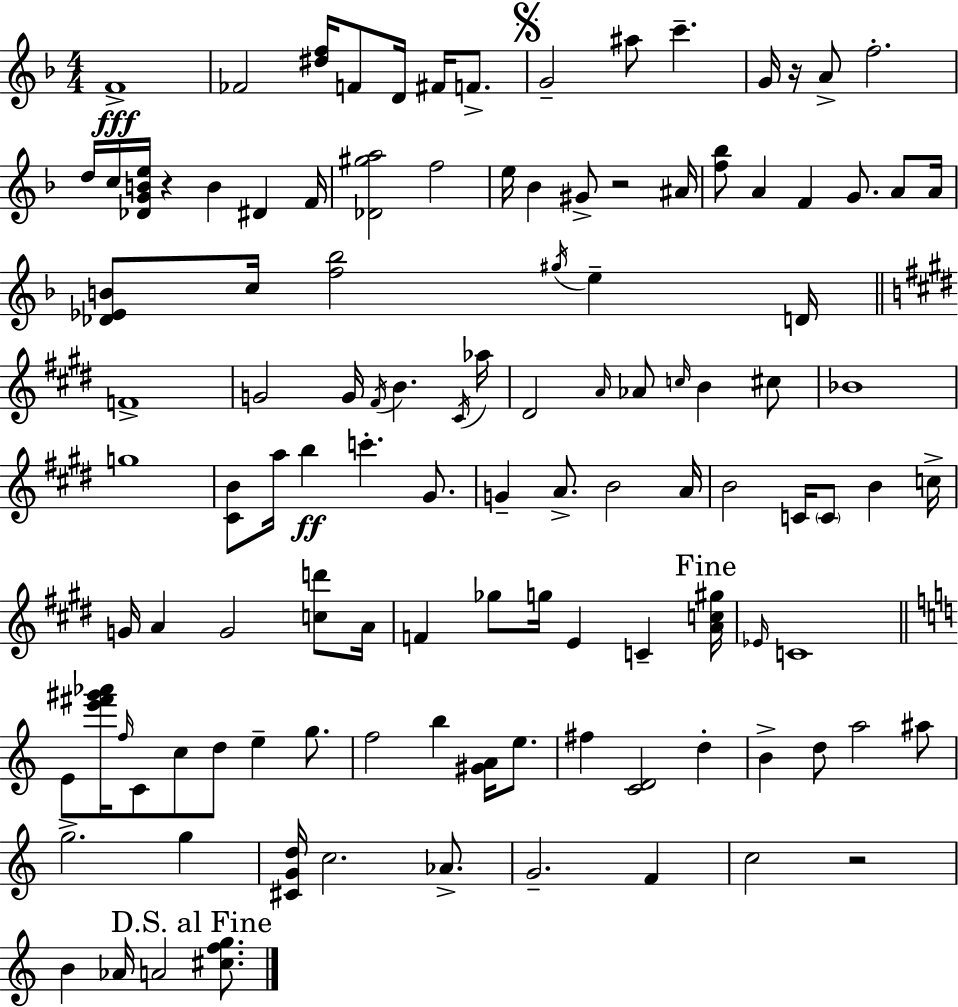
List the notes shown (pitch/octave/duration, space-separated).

F4/w Fb4/h [D#5,F5]/s F4/e D4/s F#4/s F4/e. G4/h A#5/e C6/q. G4/s R/s A4/e F5/h. D5/s C5/s [Db4,G4,B4,E5]/s R/q B4/q D#4/q F4/s [Db4,G#5,A5]/h F5/h E5/s Bb4/q G#4/e R/h A#4/s [F5,Bb5]/e A4/q F4/q G4/e. A4/e A4/s [Db4,Eb4,B4]/e C5/s [F5,Bb5]/h {G#5/s} E5/q D4/s F4/w G4/h G4/s {F#4/s} B4/q. {C#4/s} Ab5/s D#4/h {A4/s} Ab4/e {C5/s} B4/q C#5/e Bb4/w G5/w [C#4,B4]/e A5/s B5/q C6/q. G#4/e. G4/q A4/e. B4/h A4/s B4/h C4/s C4/e B4/q C5/s G4/s A4/q G4/h [C5,D6]/e A4/s F4/q Gb5/e G5/s E4/q C4/q [A4,C5,G#5]/s {Eb4/s} C4/w E4/e [E6,F#6,G#6,Ab6]/s {F5/s} C4/e C5/e D5/e E5/q G5/e. F5/h B5/q [G#4,A4]/s E5/e. F#5/q [C4,D4]/h D5/q B4/q D5/e A5/h A#5/e G5/h. G5/q [C#4,G4,D5]/s C5/h. Ab4/e. G4/h. F4/q C5/h R/h B4/q Ab4/s A4/h [C#5,F5,G5]/e.